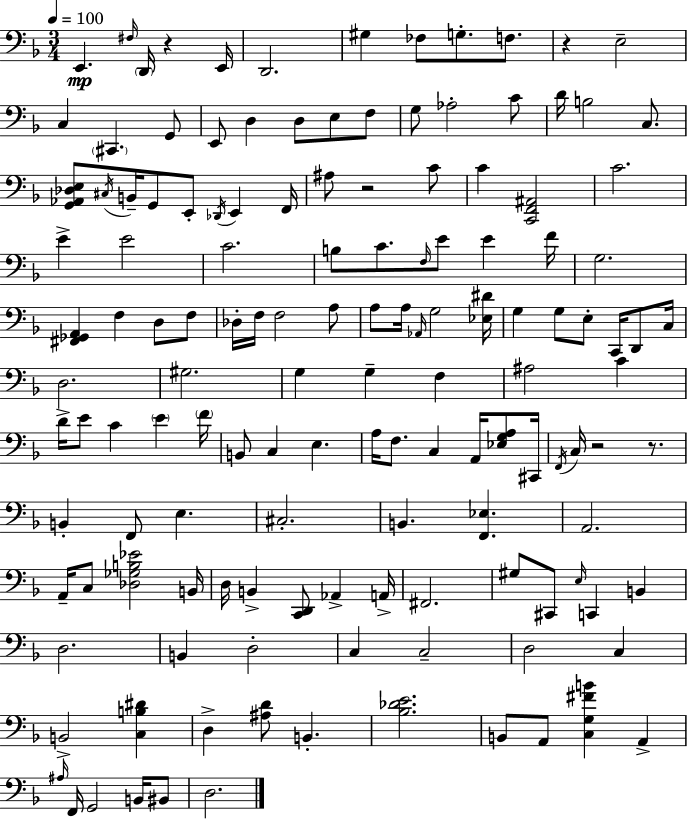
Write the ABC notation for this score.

X:1
T:
M:3/4
L:1/8
Q:1/4=100
K:Dm clef=bass
!mp!E,,3 {^F,/2} D,,/2 z2 E,,/2 | D,,6 | ^G,2 _F, .=G,3/2 =F,3/2 | z2 !tenuto!E,4 |
C,2 ^C,,3 G,, | E,, D,2 D, E, F, | G, ._A,4 C | D/2 =B,4 C,3/2 |
[G,,_A,,_D,E,] {/^C,/2} !tenuto!=B,,/2 G,, .E,, {/_D,,/2} E,,2 F,,/2 | ^A, z4 C | C2 [C,,F,,^A,,]4 | C6 |
!accent!E2 E4 | C6 | =B, C3/2 {F,/2} E E2 F/2 | G,6 |
[^F,,_G,,A,,]2 =F,2 D, =F, | ._D,/2 F,/2 F,4 A, | A, A,/2 {_A,,/2} G,4 [_E,^D]/2 | G,2 G, .E, C,,/2 D,, C,/2 |
D,6 | ^G,6 | G,2 !tenuto!G,2 F,2 | ^A,4 C2 |
!accent!D/2 E C2 E2 F/2 | =B,, C,2 E,3 | A,/2 F,3/2 C,2 A,,/2 [_E,G,A,] ^C,,/2 | {/F,,/2} C,/2 z4 z3/2 |
.=B,,2 F,, E,3 | .^C,6 | =B,,3 [F,,_E,]3 | A,,6 |
!tenuto!A,,/2 C, [_D,_G,=B,_E]4 =B,,/2 | D,/2 !accent!=B,,2 [C,,D,,] !accent!_A,,2 !accent!=A,,/2 | ^F,,6 | ^G, ^C,, {E,/2} =C,,2 =B,,2 |
D,6 | =B,,2 .D,4 | C,2 !tenuto!C,4 | D,4 C,2 |
!accent!=B,,4 [C,=B,^D]2 | !accent!D,2 [^A,D] .=B,,3 | [B,_DE]6 | =B,, A,, [C,G,^F=B]2 !accent!A,,2 |
{^A,/2} F,,/2 G,,4 =B,,/2 ^B,, | D,6 |]